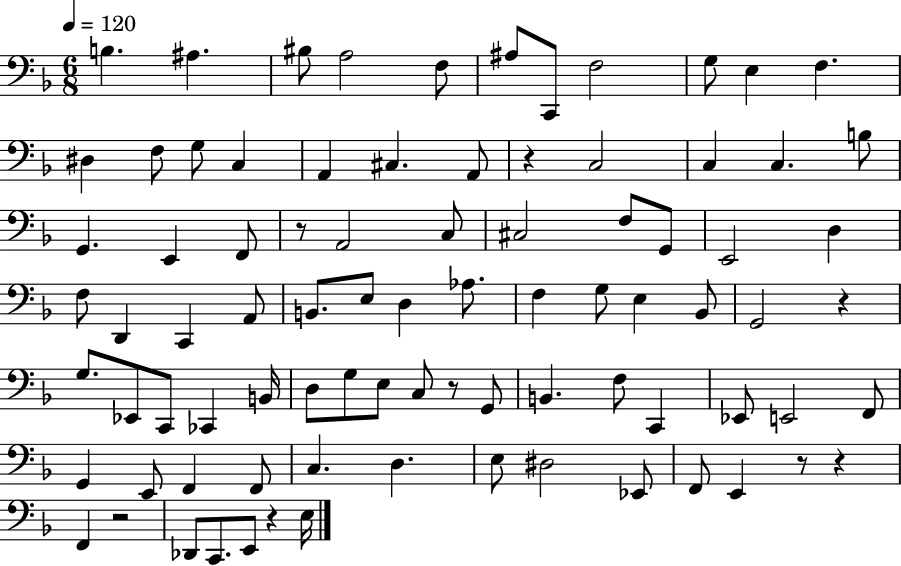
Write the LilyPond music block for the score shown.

{
  \clef bass
  \numericTimeSignature
  \time 6/8
  \key f \major
  \tempo 4 = 120
  b4. ais4. | bis8 a2 f8 | ais8 c,8 f2 | g8 e4 f4. | \break dis4 f8 g8 c4 | a,4 cis4. a,8 | r4 c2 | c4 c4. b8 | \break g,4. e,4 f,8 | r8 a,2 c8 | cis2 f8 g,8 | e,2 d4 | \break f8 d,4 c,4 a,8 | b,8. e8 d4 aes8. | f4 g8 e4 bes,8 | g,2 r4 | \break g8. ees,8 c,8 ces,4 b,16 | d8 g8 e8 c8 r8 g,8 | b,4. f8 c,4 | ees,8 e,2 f,8 | \break g,4 e,8 f,4 f,8 | c4. d4. | e8 dis2 ees,8 | f,8 e,4 r8 r4 | \break f,4 r2 | des,8 c,8. e,8 r4 e16 | \bar "|."
}